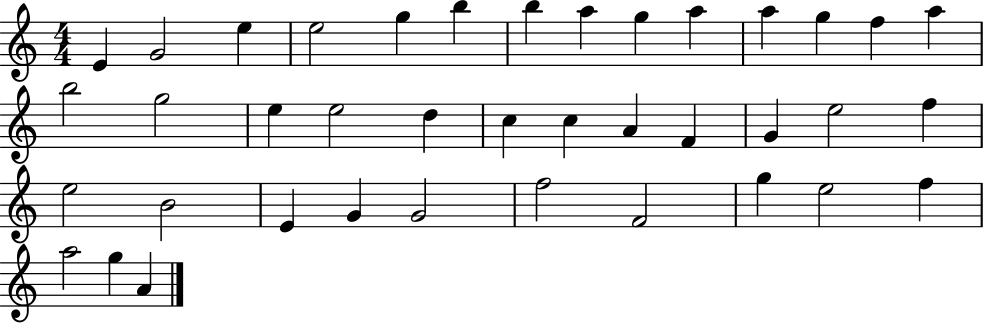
{
  \clef treble
  \numericTimeSignature
  \time 4/4
  \key c \major
  e'4 g'2 e''4 | e''2 g''4 b''4 | b''4 a''4 g''4 a''4 | a''4 g''4 f''4 a''4 | \break b''2 g''2 | e''4 e''2 d''4 | c''4 c''4 a'4 f'4 | g'4 e''2 f''4 | \break e''2 b'2 | e'4 g'4 g'2 | f''2 f'2 | g''4 e''2 f''4 | \break a''2 g''4 a'4 | \bar "|."
}